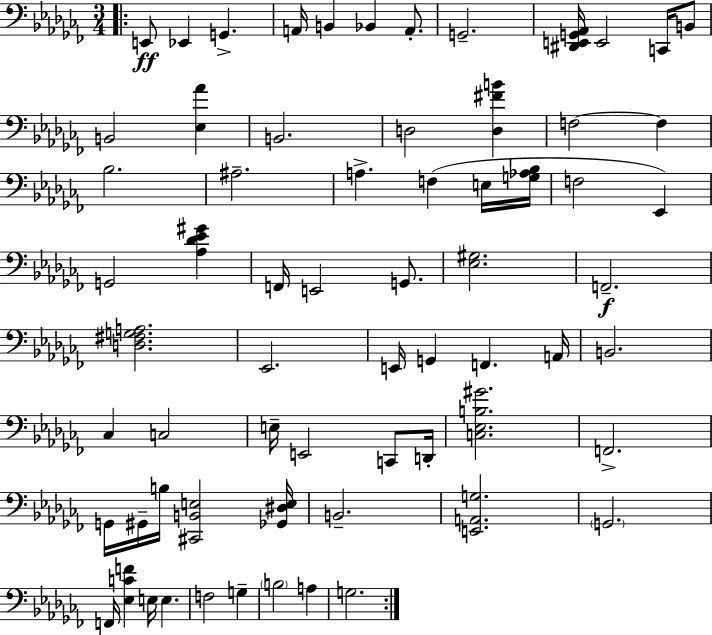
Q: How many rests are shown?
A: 0